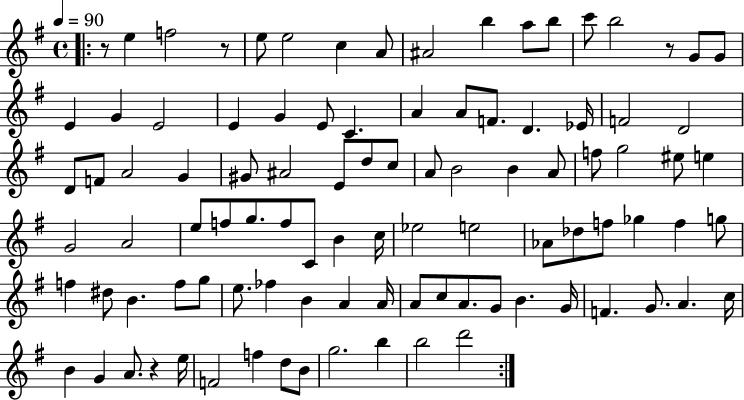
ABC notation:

X:1
T:
M:C
L:1/8
Q:1/4=90
K:G
|: z e2 =f4 z | e e4 c2 A | ^A4 b2 =a b | c' b4 z G G |
E2 G2 E4 | E2 G2 E C3 | A2 A =F3/2 D3 _E/2 | =F4 D4 |
D =F A4 G2 | ^G ^A4 E d c | A B4 B2 A | =f g4 ^e =e2 |
G4 A4 | e =f g3/2 =f C B2 c/2 | _e4 =e4 | _A _d =f _g2 =f2 =g |
=f2 ^d B3 =f g | e3/2 _f2 B2 A2 A/2 | A c A3/2 G B3 G/2 | =F3 G3/2 A3 c/2 |
B2 G2 A3/2 z2 e/2 | =F4 =f2 d B | g6 b2 | b4 d'4 :|